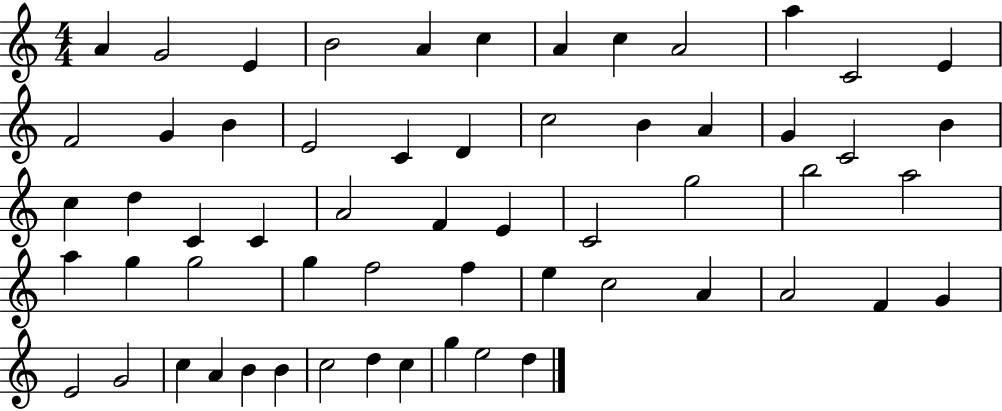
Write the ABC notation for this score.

X:1
T:
M:4/4
L:1/8
K:C
A2 G4 E2 | B4 A2 c2 | A2 c2 A4 | a2 C4 E2 |
F4 G2 B2 | E4 C2 D2 | c4 B2 A2 | G2 C4 B2 |
c2 d2 C2 C2 | A4 F2 E2 | C4 g4 | b4 a4 |
a2 g2 g4 | g2 f4 f2 | e2 c4 A2 | A4 F2 G2 |
E4 G4 | c2 A2 B2 B2 | c4 d2 c2 | g2 e4 d2 |]